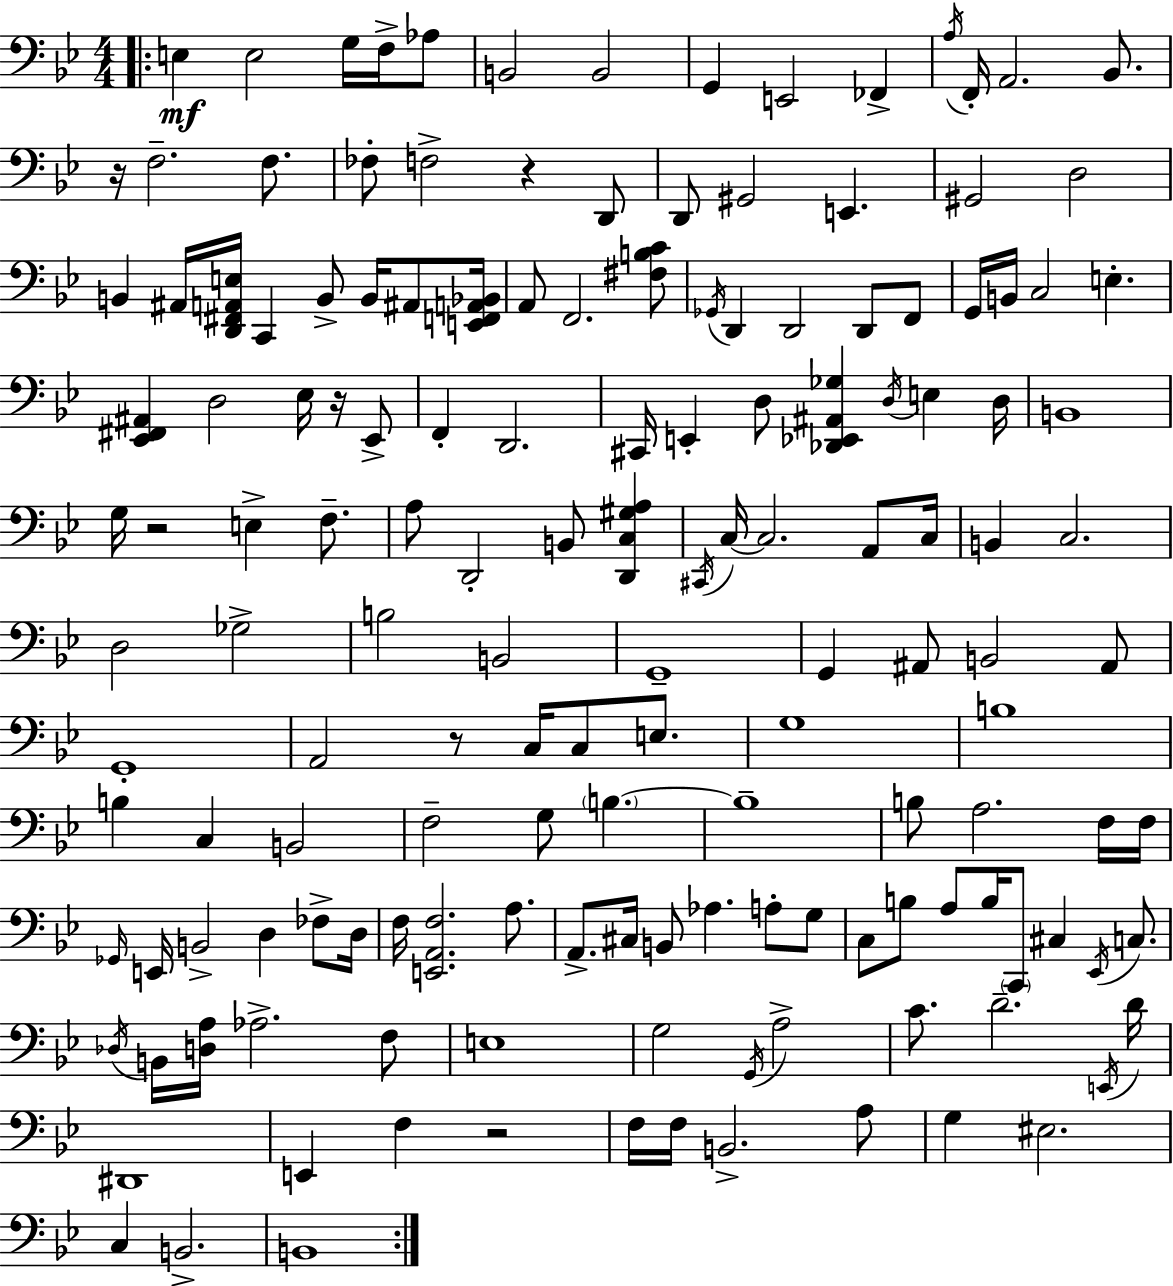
X:1
T:
M:4/4
L:1/8
K:Gm clef=bass
|: !mf!=E,2 =E,4 G,/2 !accent!F,/2 _A, | =B,,4 =B,,4 | G,,2 =E,,4 !accent!_F,,2 | {/A,/2} .F,,/2 A,,6 B,,3/2 |
z/2 !tenuto!F,6 F,3/2 | ._F, !accent!=F,4 z2 D,, | D,, ^G,,4 =E,,3 | ^G,,4 D,4 |
=B,,2 ^A,,/2 [D,,^F,,=A,,=E,]/2 C,,2 !accent!=B,, =B,,/2 ^A,, [=E,,=F,,=A,,_B,,]/2 | A,, F,,6 [^F,=B,C] | {/_G,,/2} D,,2 D,,4 D,, F,, | G,,/2 =B,,/2 C,4 .=E,3 |
[E,,^F,,^A,,]2 D,4 E,/2 z/2 !accent!E,, | .F,,2 D,,6 | ^C,,/2 .=E,,2 D, [_D,,_E,,^A,,_G,]2 {/=D,/2} =E,2 =D,/2 | =B,,8 |
G,/2 z4 !accent!=E,2 !tenuto!F,3/2 | A, .D,,4 =B,, [D,,C,^G,A,]2 | {/^C,,/2} =C,/2- =C,6 A,, =C,/2 | =B,,2 C,6 |
D,4 !accent!_G,4 | =B,4 =B,,4 | !tenuto!G,,8 | G,,2 ^A,, =B,,4 ^A,, |
.G,,8 | A,,4 z C,/2 C, =E,3/2 | G,8 | =B,8 |
=B,2 C,2 =B,,4 | !tenuto!F,4 G, =B,3- | !tenuto!=B,8 | =B, A,6 F,/2 F,/2 |
{_G,,/2} =E,,/2 !accent!=B,,4 D,2 !accent!_F, D,/2 | F,/2 [=E,,A,,F,]6 A,3/2 | !accent!A,,3/2 ^C,/2 =B,, _A,3 .=A, G, | C, =B, A, =B,/2 C,, ^C,2 {/E,,/2} =C,3/2 |
{/_D,/2} =B,,/2 [=D,A,]/2 !accent!_A,6 F, | =E,8 | G,4 {/G,,/2} !accent!A,4 | C3/2 !tenuto!D6 {/=E,,/2} D/2 |
^D,,8 | =E,,2 F,2 z4 | F,/2 F,/2 !accent!=B,,6 A, | G,2 ^E,6 |
C,2 !accent!=B,,6 | =B,,8 :|